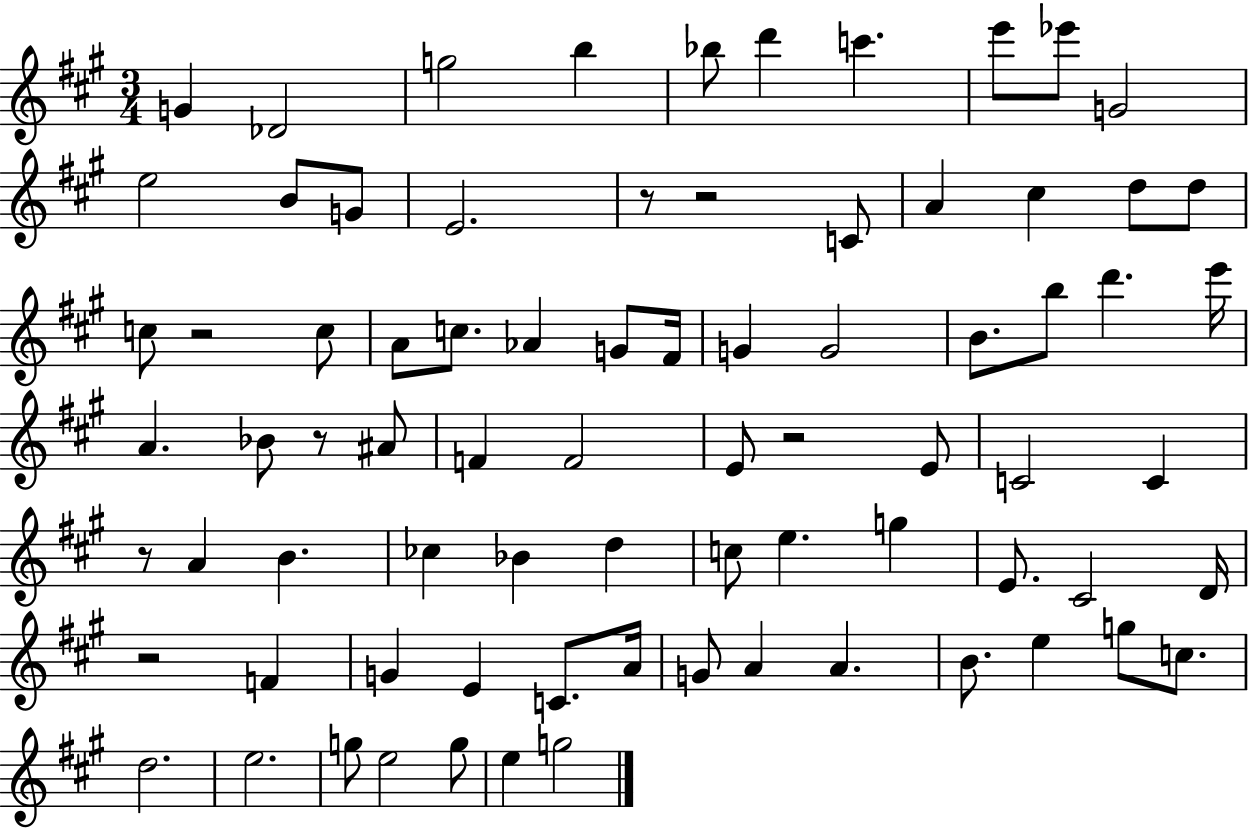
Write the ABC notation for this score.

X:1
T:
M:3/4
L:1/8
K:A
=G2 _D4 | =g4 b2 | _b d'2 =c'3 | e' _e' =G4 |
e4 B =G | E6 | z z4 =C | A2 c2 d d |
=c z4 =c | A =c3/2 _A2 =G F/2 | =G2 =G4 | B3/2 b d'3 e'/2 |
A3 _B z ^A | =F2 =F4 | E z4 E | =C4 =C2 |
z A2 B3 | _c2 _B2 d2 | =c e3 =g2 | E3/2 C4 D/2 |
z4 =F2 | =G2 E2 =C3/2 A/2 | =G A2 A3 | B3/2 e2 =g =c3/2 |
d6 | e6 | =g e4 =g | e2 =g4 |]